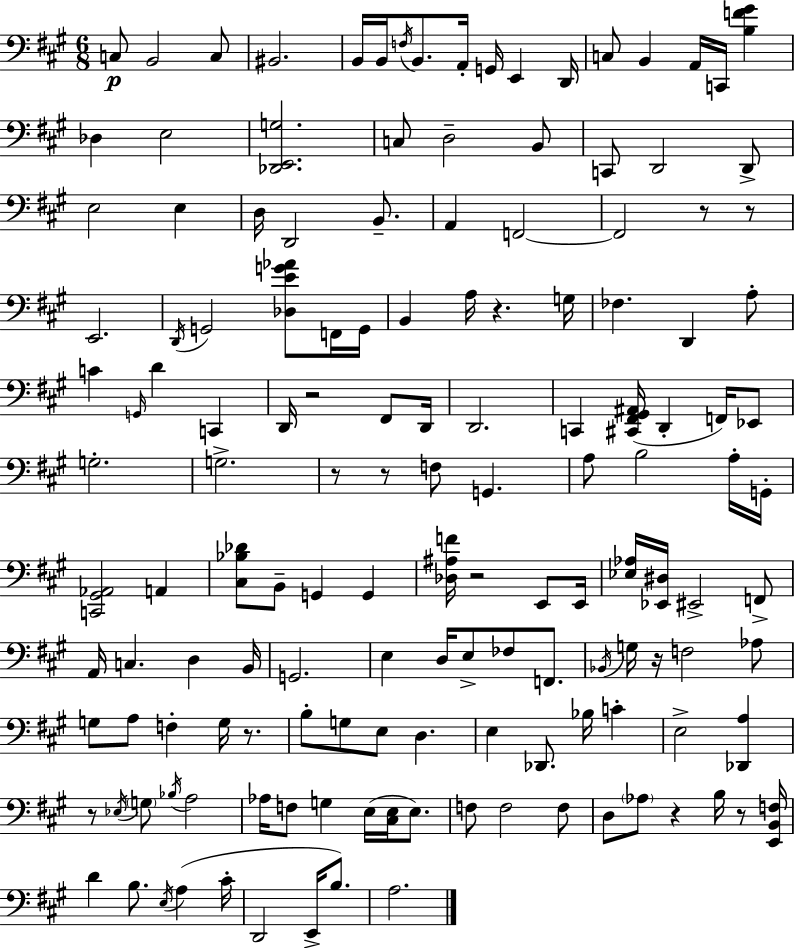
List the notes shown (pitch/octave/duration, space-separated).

C3/e B2/h C3/e B#2/h. B2/s B2/s {F3/s} B2/e. A2/s G2/s E2/q D2/s C3/e B2/q A2/s C2/s [B3,F4,G#4]/q Db3/q E3/h [Db2,E2,G3]/h. C3/e D3/h B2/e C2/e D2/h D2/e E3/h E3/q D3/s D2/h B2/e. A2/q F2/h F2/h R/e R/e E2/h. {D2/s} G2/h [Db3,E4,G4,Ab4]/e F2/s G2/s B2/q A3/s R/q. G3/s Fb3/q. D2/q A3/e C4/q {G2/s} D4/q C2/q D2/s R/h F#2/e D2/s D2/h. C2/q [C#2,F#2,G#2,A#2]/s D2/q F2/s Eb2/e G3/h. G3/h. R/e R/e F3/e G2/q. A3/e B3/h A3/s G2/s [C2,G#2,Ab2]/h A2/q [C#3,Bb3,Db4]/e B2/e G2/q G2/q [Db3,A#3,F4]/s R/h E2/e E2/s [Eb3,Ab3]/s [Eb2,D#3]/s E#2/h F2/e A2/s C3/q. D3/q B2/s G2/h. E3/q D3/s E3/e Fb3/e F2/e. {Bb2/s} G3/s R/s F3/h Ab3/e G3/e A3/e F3/q G3/s R/e. B3/e G3/e E3/e D3/q. E3/q Db2/e. Bb3/s C4/q E3/h [Db2,A3]/q R/e {Eb3/s} G3/e {Bb3/s} A3/h Ab3/s F3/e G3/q E3/s [C#3,E3]/s E3/e. F3/e F3/h F3/e D3/e Ab3/e R/q B3/s R/e [E2,B2,F3]/s D4/q B3/e. {E3/s} A3/q C#4/s D2/h E2/s B3/e. A3/h.